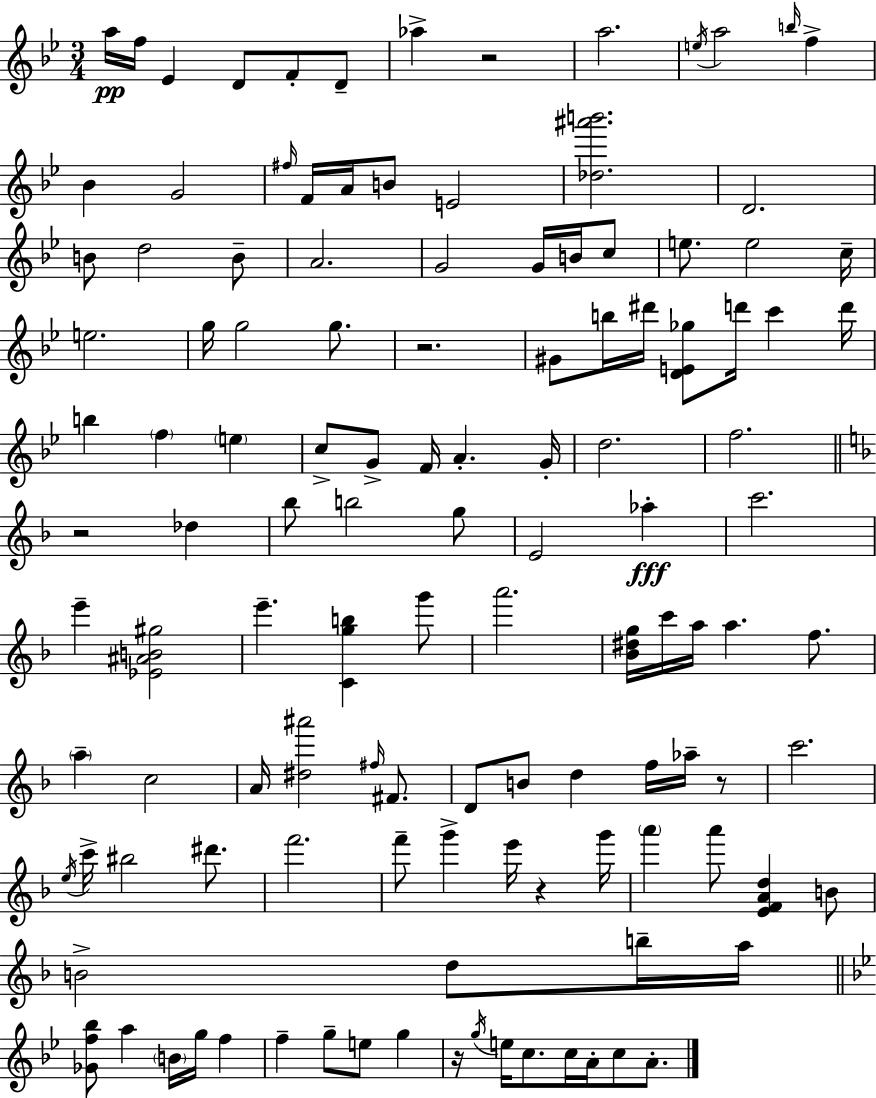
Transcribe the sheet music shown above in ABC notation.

X:1
T:
M:3/4
L:1/8
K:Bb
!pp!a/2 f/2 E2 D .F !tenuto!D | !accent!_a2 z4 | a6 | {/=e/2} a4 {=b/2} !accent!f2 |
B2 G4 | {^f/2} =F/2 A/2 =B =E4 | [_d^a'=b']6 | D6 |
=B d4 !tenuto!=B | A6 | G4 G/2 =B/2 c | =e3/2 =e4 !tenuto!c/2 |
=e6 | g/2 g4 g3/2 | z6 | ^G =b/2 ^d'/2 [=D=E_g] =d'/2 c'2 =d'/2 |
=b2 f2 =e2 | !accent!c !accent!G F/2 .A3 .G/2 | d6 | f6 ||
K:F
z4 _d2 | b =b4 g | E4 !fff!._a2 | c'6 |
!tenuto!e'2 [_E^A=B^g]4 | !tenuto!e'3 [Cg=b]2 g' | a'6 | [B^dg]/2 c'/2 a/2 a3 f3/2 |
!tenuto!a2 c4 | A/2 [^d^a']4 {^f/2} ^F3/2 | D =B d2 f/2 !tenuto!_a/2 z | c'6 |
{/e/2} !accent!c'/2 ^b4 ^d'3/2 | f'6 | !tenuto!f' !accent!g'2 e'/2 z2 g'/2 | a'2 a' [EFAd]2 =B |
!accent!=B4 d !tenuto!=b/2 a/2 ||
K:Gm
[_Gfb] a2 =B/2 =g/2 f2 | !tenuto!f2 !tenuto!g =e g2 | z/2 {/g/2} =e/2 c3/2 c/2 .A/2 c .A3/2 |]